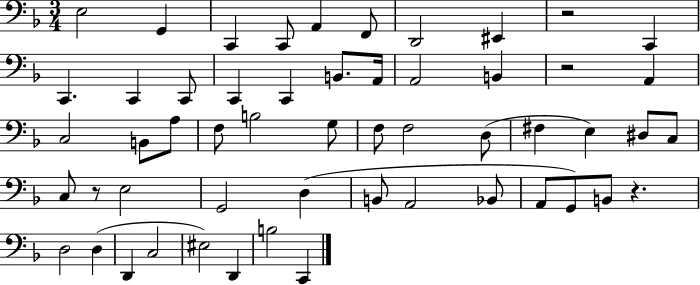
X:1
T:
M:3/4
L:1/8
K:F clef=bass
E,4 G,,2 | C,,2 C,, A,,2 F,, | D,,4 ^E,,2 | z4 C,,2 |
C,,3 C,,2 C,, | C,,2 C,,2 =B,,3/2 A,,/2 | A,,4 =B,,2 | z4 A,,2 |
C,4 =B,, A, | F, =B,4 G, | F, F,4 (D, | ^F,2 E,2) ^D, C, |
C, z E,4 | G,,4 (D,2 | =B,, A,,4 _B,, | A,, G,,) =B,, z3 |
D,4 (D,2 | D,,2 C,4 | ^E,4) D,,2 | =B,4 C,,2 |]